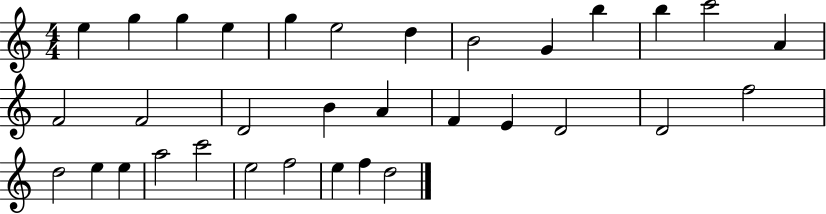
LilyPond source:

{
  \clef treble
  \numericTimeSignature
  \time 4/4
  \key c \major
  e''4 g''4 g''4 e''4 | g''4 e''2 d''4 | b'2 g'4 b''4 | b''4 c'''2 a'4 | \break f'2 f'2 | d'2 b'4 a'4 | f'4 e'4 d'2 | d'2 f''2 | \break d''2 e''4 e''4 | a''2 c'''2 | e''2 f''2 | e''4 f''4 d''2 | \break \bar "|."
}